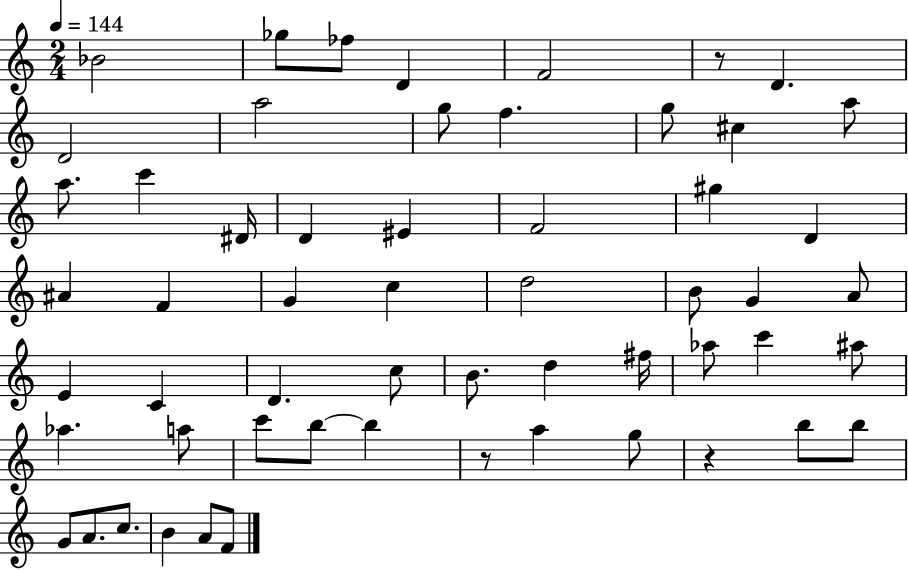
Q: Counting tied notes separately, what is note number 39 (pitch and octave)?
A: A#5